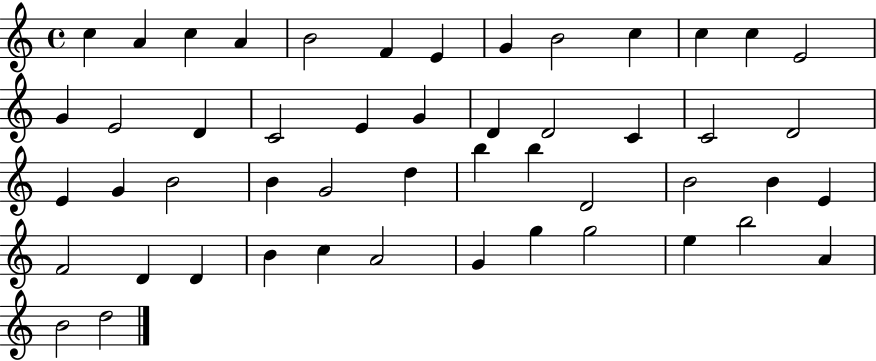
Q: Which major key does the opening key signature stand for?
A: C major